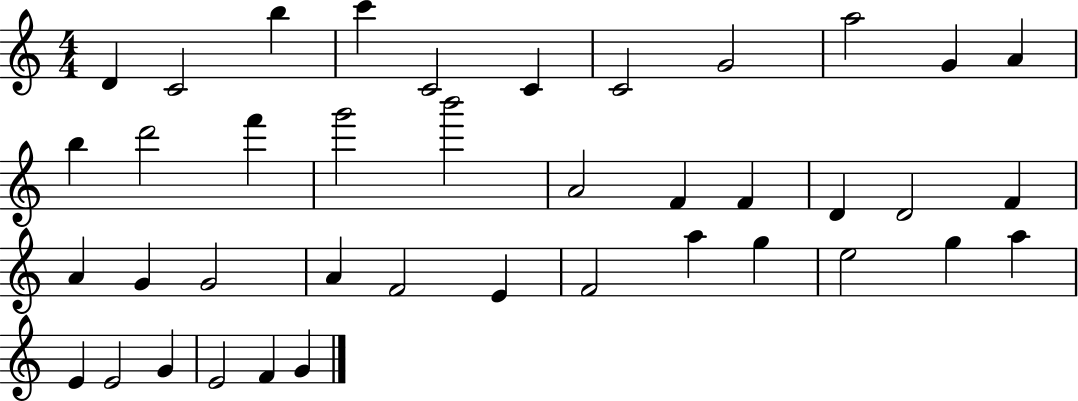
D4/q C4/h B5/q C6/q C4/h C4/q C4/h G4/h A5/h G4/q A4/q B5/q D6/h F6/q G6/h B6/h A4/h F4/q F4/q D4/q D4/h F4/q A4/q G4/q G4/h A4/q F4/h E4/q F4/h A5/q G5/q E5/h G5/q A5/q E4/q E4/h G4/q E4/h F4/q G4/q